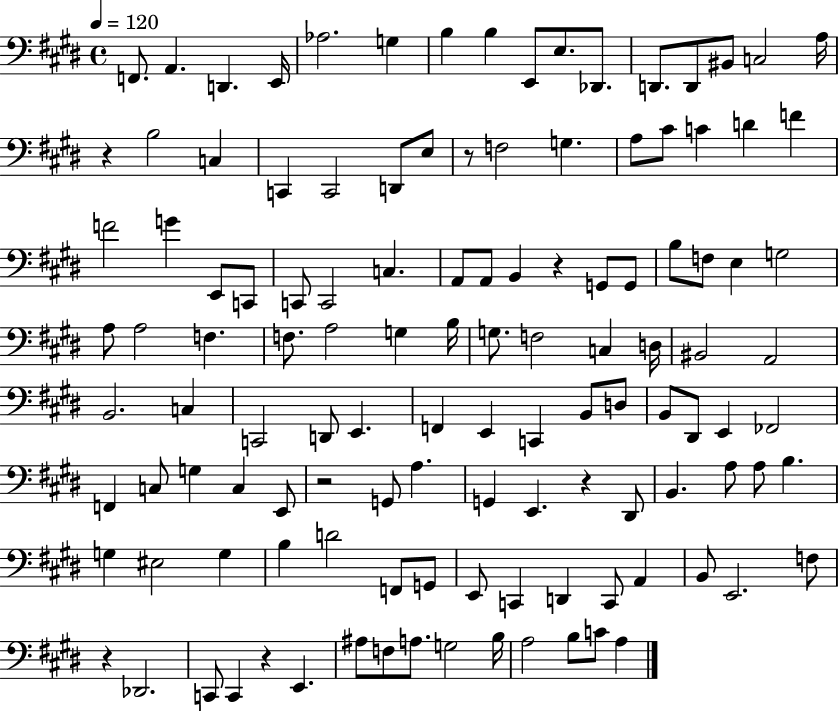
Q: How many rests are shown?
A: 7